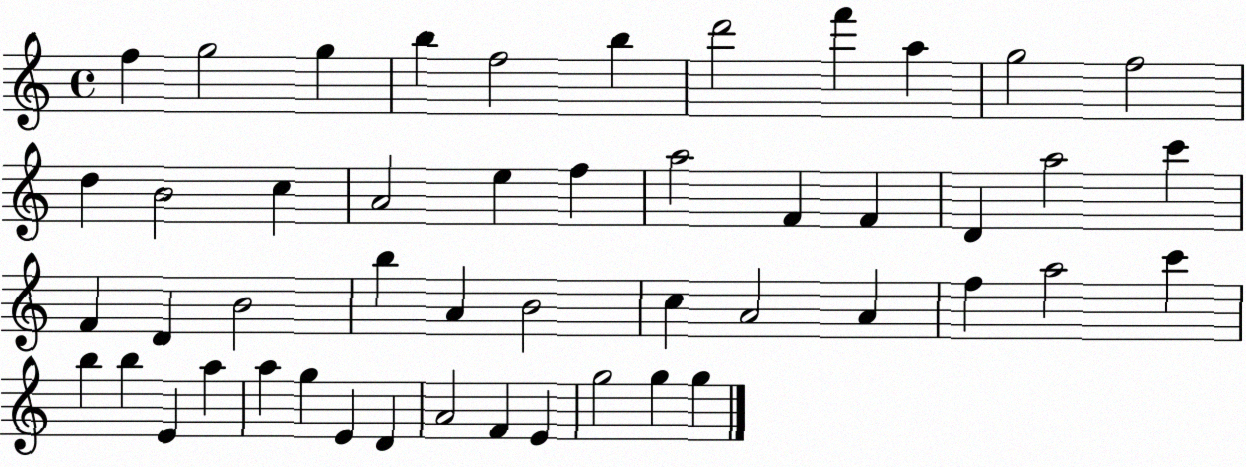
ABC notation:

X:1
T:
M:C
L:1/8
K:C
f2 g4 g2 | b2 f4 b2 | d'4 f'2 a2 | g4 f4 |
d2 B4 c2 | A4 e2 f2 | a4 F2 F2 | D2 a4 c'2 |
F2 D2 B4 | b2 A2 B4 | c2 A4 A2 | f2 a4 c'2 |
b2 b2 E2 a2 | a2 g2 E2 D2 | A4 F2 E2 | g4 g2 g2 |]